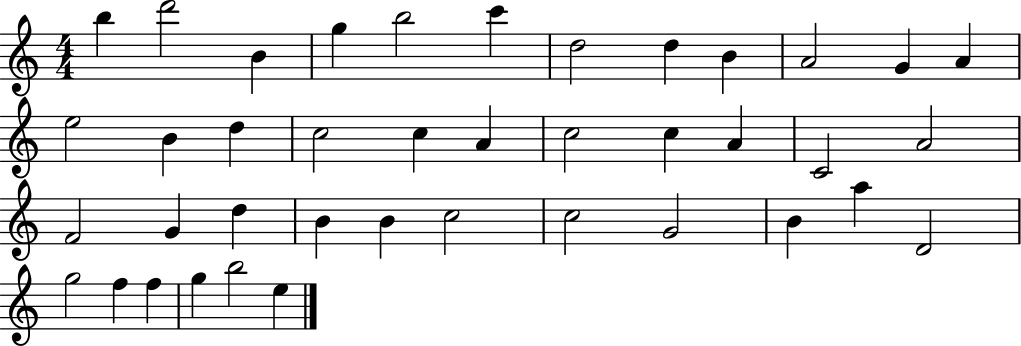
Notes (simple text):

B5/q D6/h B4/q G5/q B5/h C6/q D5/h D5/q B4/q A4/h G4/q A4/q E5/h B4/q D5/q C5/h C5/q A4/q C5/h C5/q A4/q C4/h A4/h F4/h G4/q D5/q B4/q B4/q C5/h C5/h G4/h B4/q A5/q D4/h G5/h F5/q F5/q G5/q B5/h E5/q